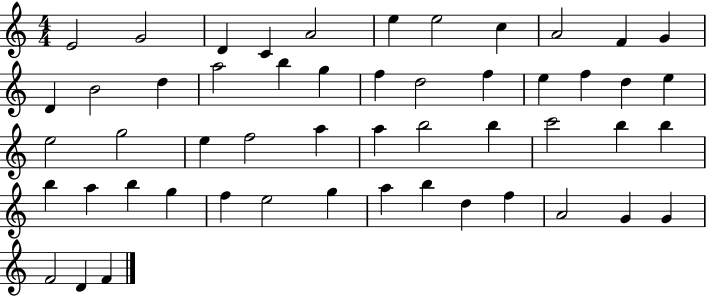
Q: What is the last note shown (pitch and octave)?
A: F4